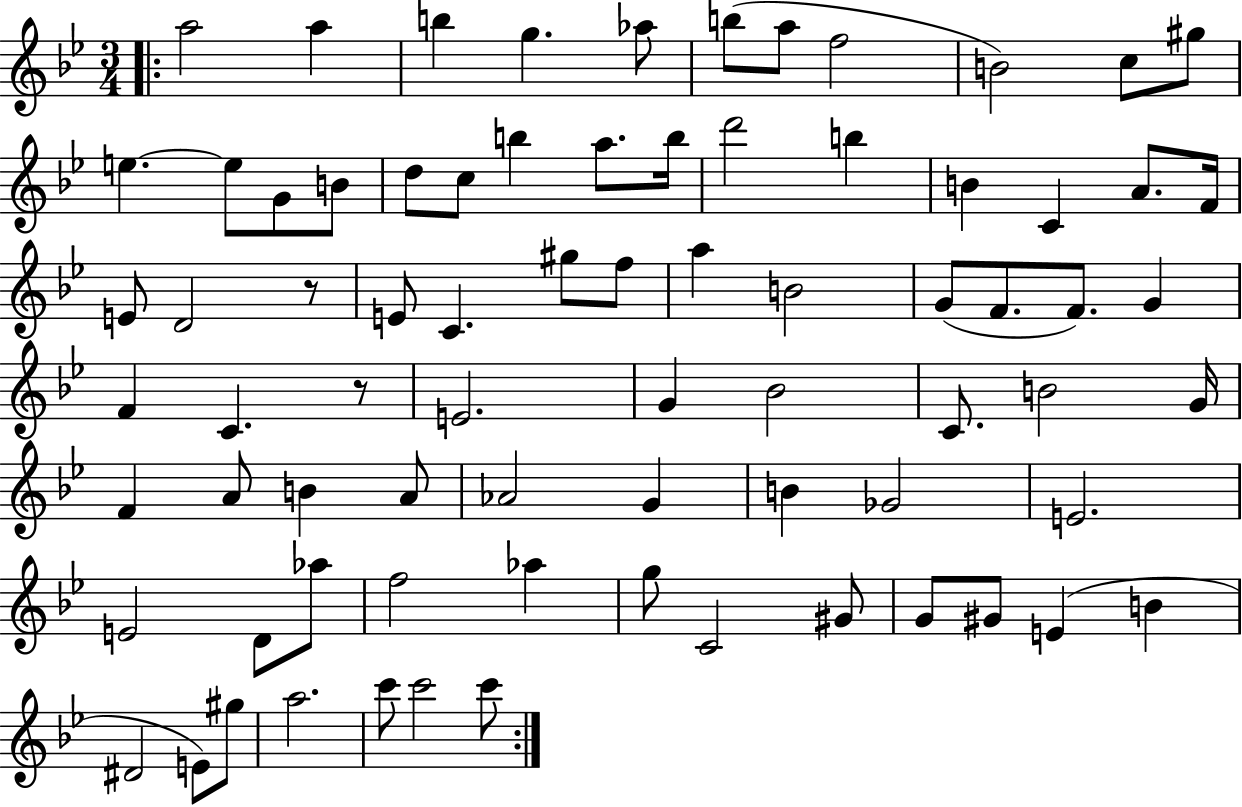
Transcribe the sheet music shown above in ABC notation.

X:1
T:
M:3/4
L:1/8
K:Bb
|: a4 a2 | =b2 g3 _a | (=b a f4 | =B4) c ^g |
=e3- =e G =B | d c =b2 a3/2 =b/2 | d'4 =b2 | =B2 C2 A3/2 F/2 |
=E D4 z | =E C3 ^g f | a2 =B4 | (G F3/2 F3/2) G2 |
F2 C3 z | =E6 | G2 B4 | C3/2 =B4 G/2 |
F2 A =B2 A | _A4 G2 | =B2 _G4 | =E6 |
=E4 D _a | f4 _a2 | g C4 ^G | G ^G (=E2 =B2 |
^D4 =E) ^g | a6 | c' c'4 c' :|